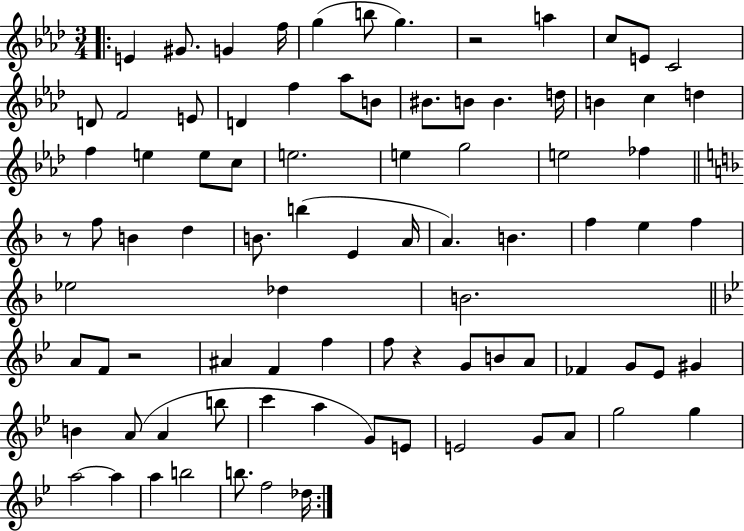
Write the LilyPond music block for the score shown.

{
  \clef treble
  \numericTimeSignature
  \time 3/4
  \key aes \major
  \repeat volta 2 { \bar ".|:" e'4 gis'8. g'4 f''16 | g''4( b''8 g''4.) | r2 a''4 | c''8 e'8 c'2 | \break d'8 f'2 e'8 | d'4 f''4 aes''8 b'8 | bis'8. b'8 b'4. d''16 | b'4 c''4 d''4 | \break f''4 e''4 e''8 c''8 | e''2. | e''4 g''2 | e''2 fes''4 | \break \bar "||" \break \key f \major r8 f''8 b'4 d''4 | b'8. b''4( e'4 a'16 | a'4.) b'4. | f''4 e''4 f''4 | \break ees''2 des''4 | b'2. | \bar "||" \break \key bes \major a'8 f'8 r2 | ais'4 f'4 f''4 | f''8 r4 g'8 b'8 a'8 | fes'4 g'8 ees'8 gis'4 | \break b'4 a'8( a'4 b''8 | c'''4 a''4 g'8) e'8 | e'2 g'8 a'8 | g''2 g''4 | \break a''2~ a''4 | a''4 b''2 | b''8. f''2 des''16 | }
}